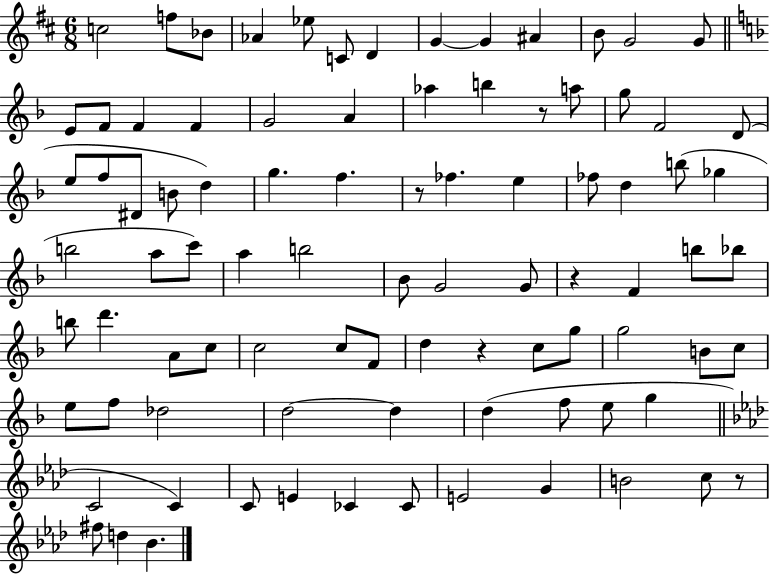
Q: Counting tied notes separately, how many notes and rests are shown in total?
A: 89